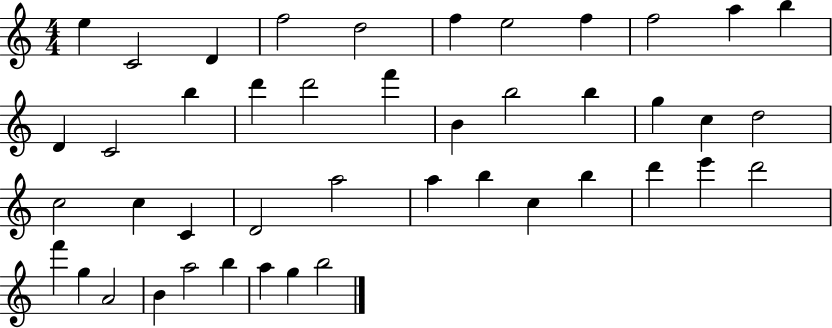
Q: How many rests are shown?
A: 0